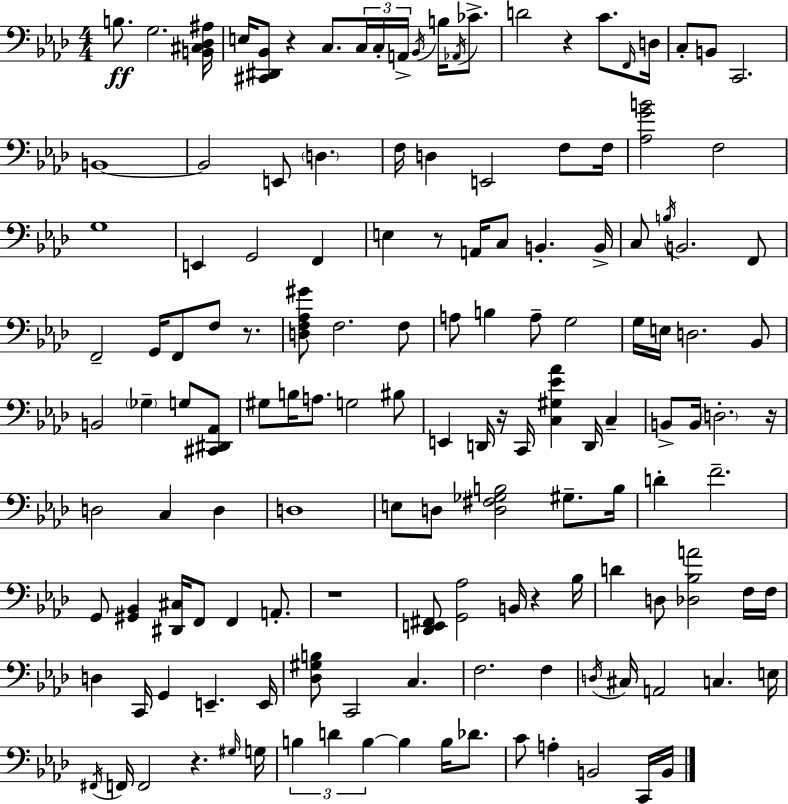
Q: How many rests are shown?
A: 9